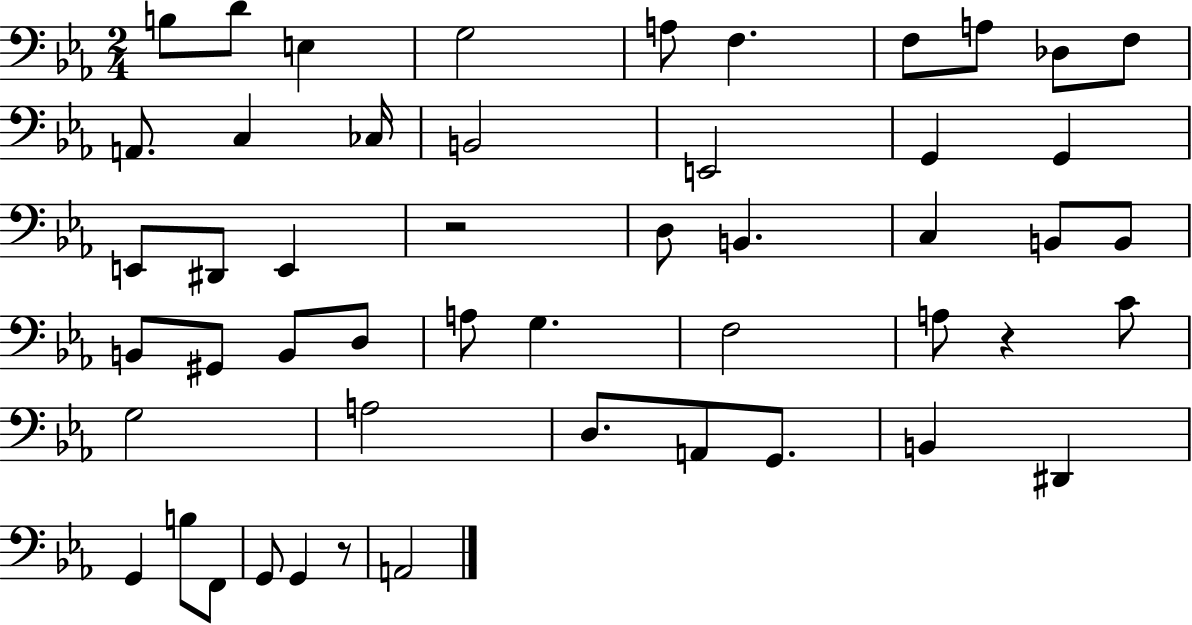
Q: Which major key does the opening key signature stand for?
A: Eb major